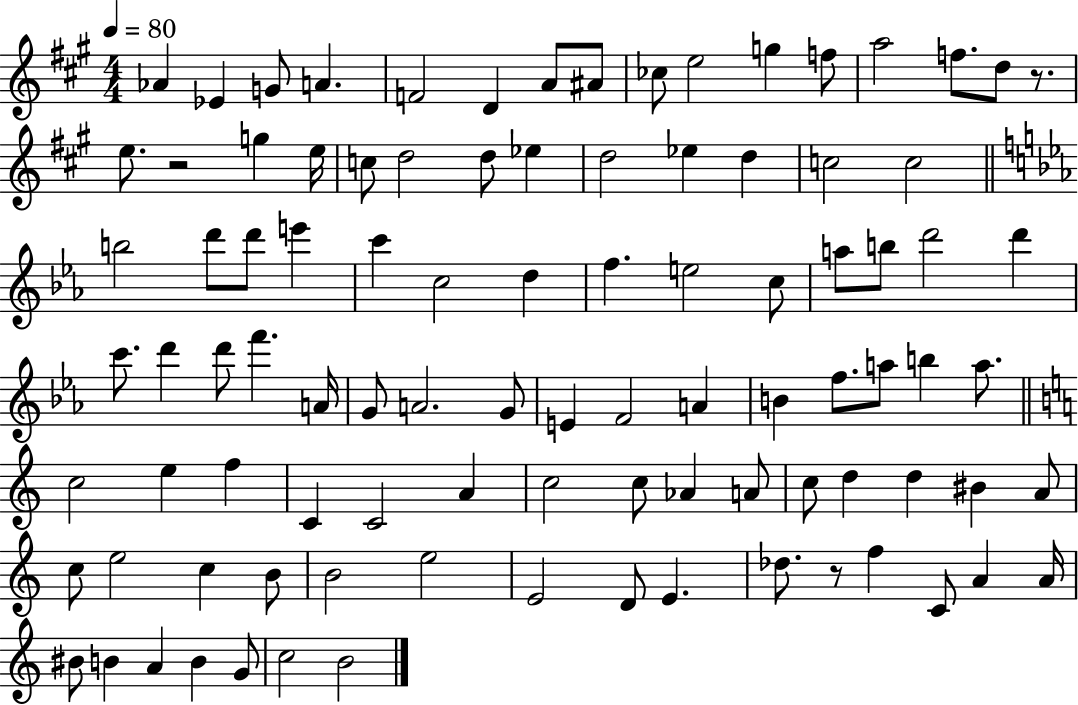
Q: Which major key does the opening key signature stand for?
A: A major